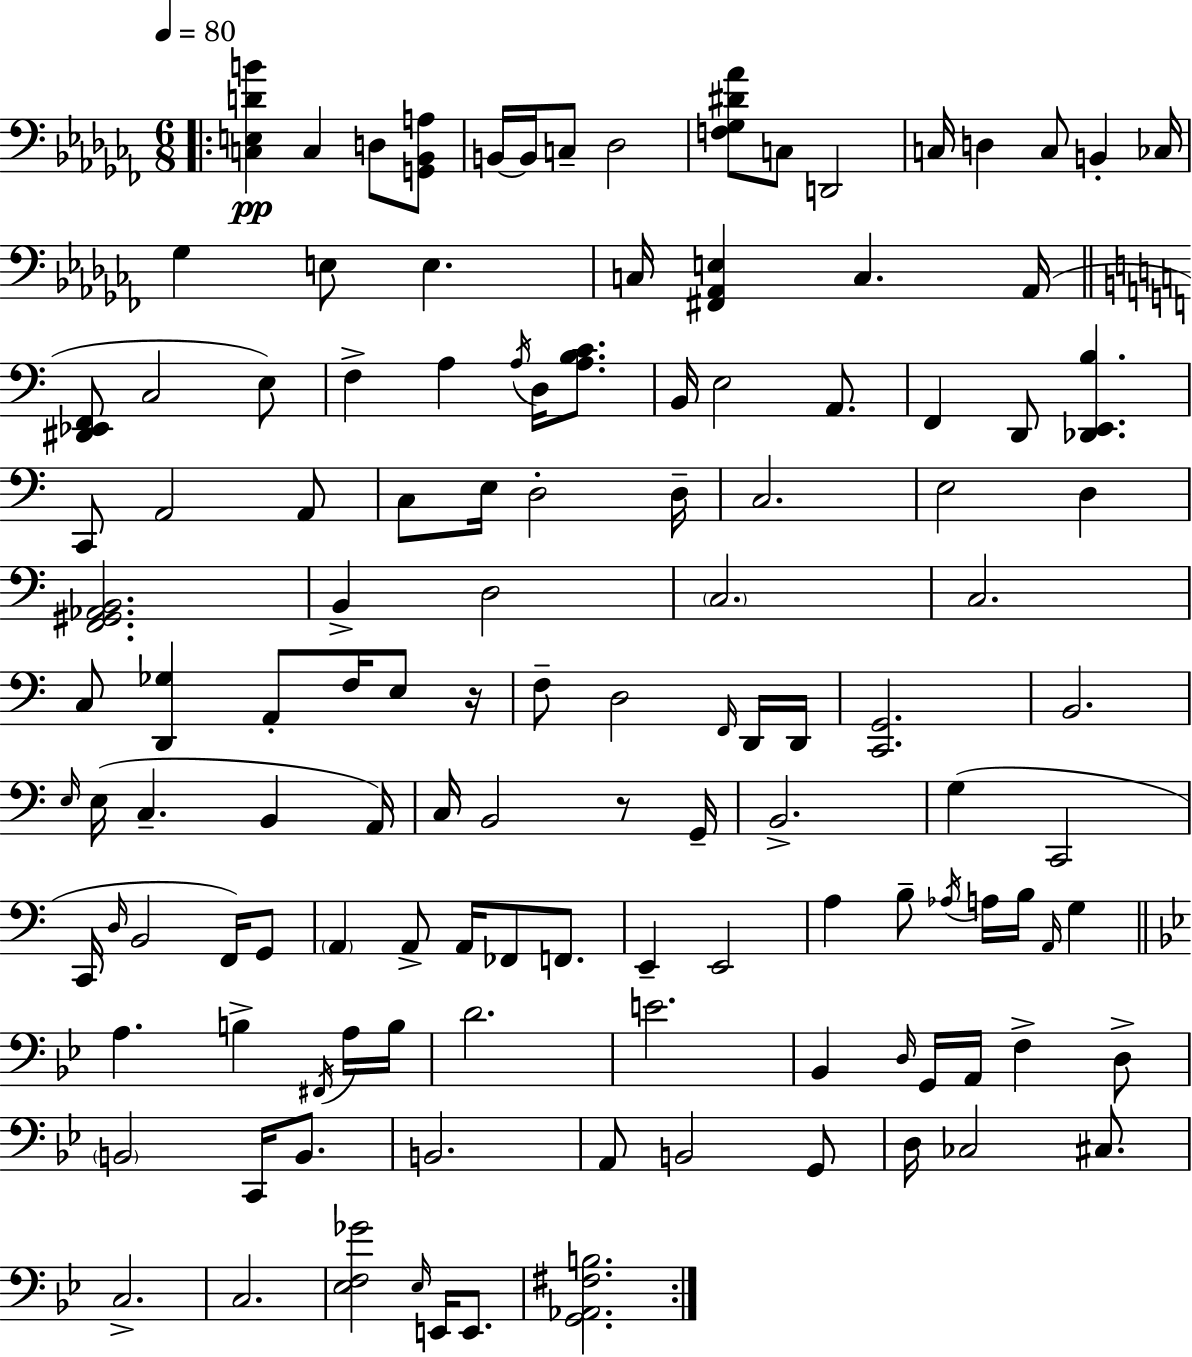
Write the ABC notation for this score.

X:1
T:
M:6/8
L:1/8
Q:1/4=80
K:Abm clef=bass
|: !pp![=C,=E,=D=B]2 =C,2 =D, [=G,,_B,,=A,] | =B,,/2- =B,,/2 !tenuto!=C, D,4 | [=F,G,^DA] =C, =D,,4 | =C,/2 =D,2 =C, .=B,,2 _C,/2 |
G,2 =E, =E,3 | =C,/2 [^F,,A,,=E,]2 =C,3 (A,,/2 ||
K:Am clef=bass
[^D,,_E,,F,,] C,4 =E,) | !accent!F,2 A,2 {/A,/2} D,/2 [A,B,C]3/2 | B,,/2 E,4 A,,3/2 | F,,2 D,, [_D,,E,,B,]3 |
C,, A,,4 A,, | C, E,/2 .D,4 !tenuto!D,/2 | C,6 | E,4 D,2 |
[F,,^G,,_A,,B,,]6 | !accent!B,,2 D,4 | C,6 | C,6 |
C, [D,,_G,]2 .A,, F,/2 E, z/2 | !tenuto!F, D,4 {F,,/2} D,,/2 D,,/2 | [C,,G,,]6 | B,,6 |
{E,/2} (E,/2 !tenuto!C,3 B,,2 A,,/2) | C,/2 B,,4 z !tenuto!G,,/2 | !accent!B,,6 | (G,2 C,,4 |
C,,/2 {D,/2} B,,4 F,,/2) G,, | A,,2 !accent!A,, A,,/2 _F,, =F,,3/2 | !tenuto!E,,2 E,,4 | A,2 !tenuto!B, {/_A,/2} =A,/2 B,/2 {=A,,/2} G,2 ||
K:Bb clef=bass
A,3 !accent!=B,2 {/^F,,/2} A,/2 =B,/2 | D6 | =E6 | B,,2 {D,/2} G,,/2 A,,/2 !accent!F,2 !accent!D, |
=B,,4 C,,/2 =B,,3/2 | =B,,6 | A,, =B,,4 G,, | D,/2 _C,4 ^C,3/2 |
!accent!C,6 | C,6 | [E,F,_G]4 {E,/2} =E,,/2 =E,,3/2 | [G,,_A,,^F,=B,]6 :|